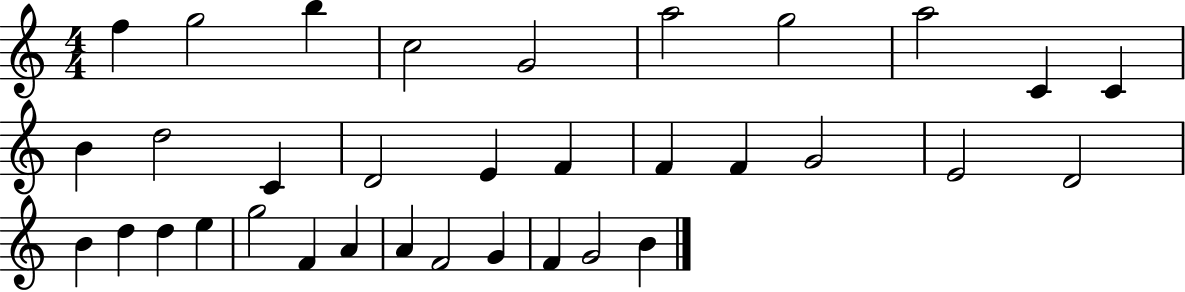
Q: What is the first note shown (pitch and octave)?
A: F5